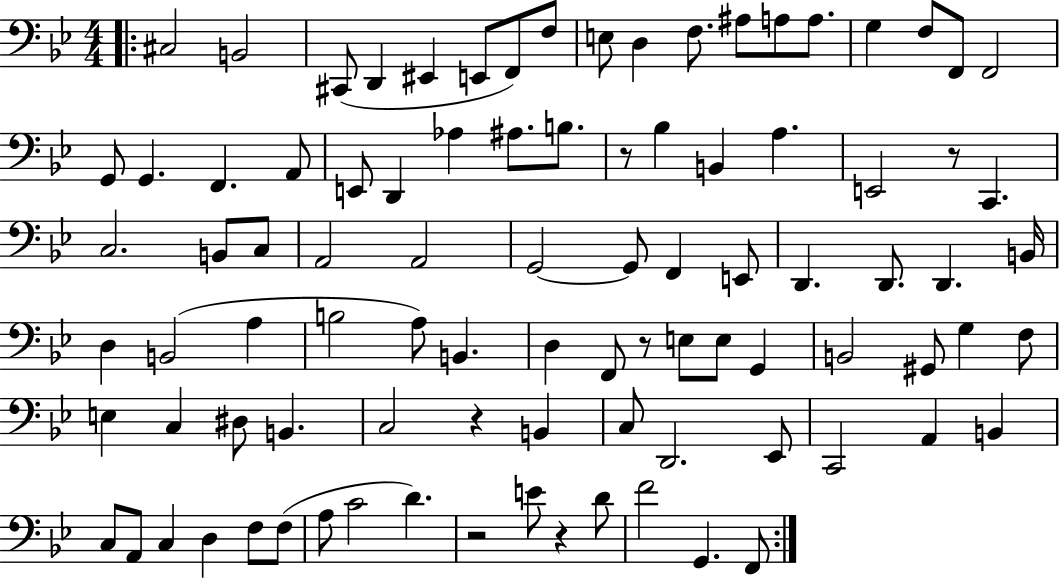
X:1
T:
M:4/4
L:1/8
K:Bb clef=bass
|: ^C,4 =B,,4 | (^C,, D,,2 ^E,,2 =E,, F,,) F, | =E, D,2 F,3/2 ^A, =A, =A,3/2 | G,2 F, F,, F,,4 |
G,, G,,3 F,,3 A,, | =E,, D,,2 _A,2 ^A,3/2 =B,3/2 | z B,2 =B,,2 A,3 | =E,,4 z C,,3 |
C,6 =B,, C, | A,,4 A,,4 | G,,4- G,, F,,2 =E,, | D,,3 D,,3/2 D,,3 =B,,/2 |
D,2 (=B,,4 A,2 | =B,4 A,) =B,,3 | D,2 F,, z =E, =E, G,,2 | =B,,4 ^G,, =G,2 F, |
=E,2 C,2 ^D, =B,,3 | C,4 z2 =B,,2 | C, D,,6 E,, | C,,4 A,,2 =B,,2 |
C, A,, C,2 D,2 F, (F, | A, C4 D3) | z4 =E z2 D | F4 G,,3 F,, :|